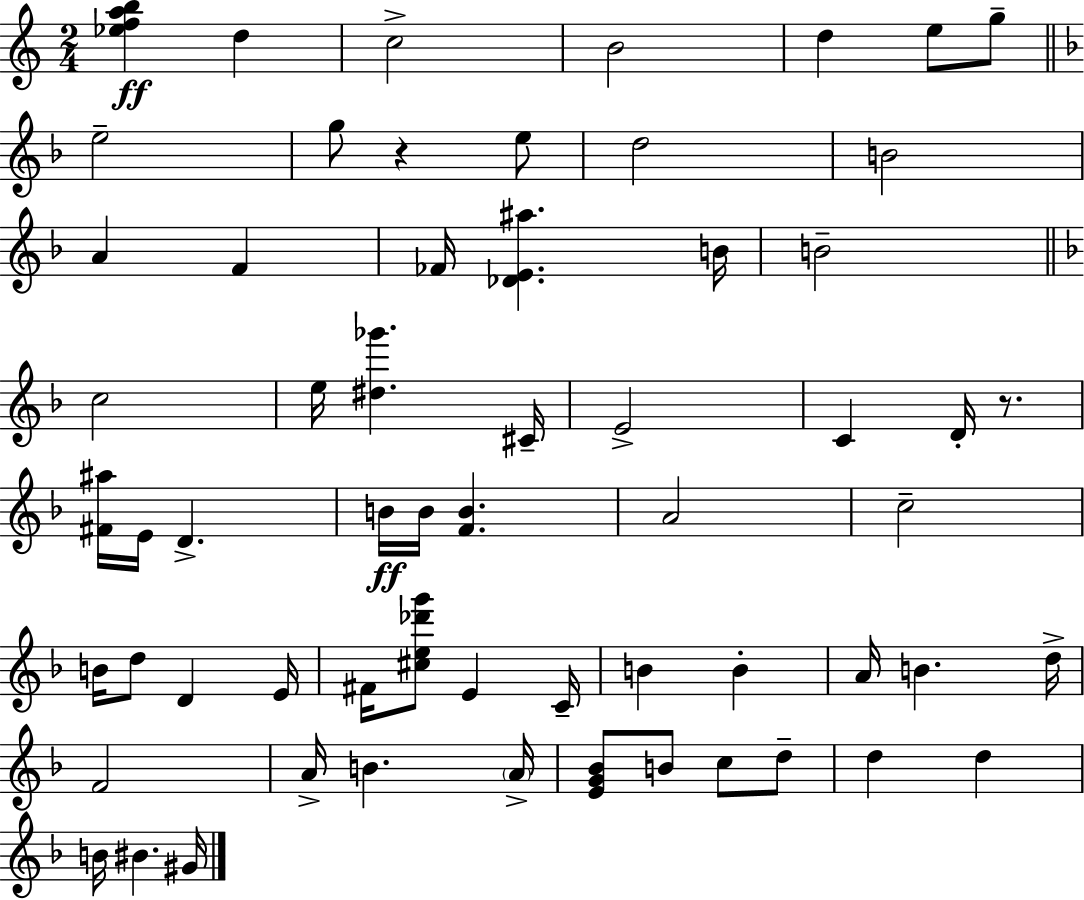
[Eb5,F5,A5,B5]/q D5/q C5/h B4/h D5/q E5/e G5/e E5/h G5/e R/q E5/e D5/h B4/h A4/q F4/q Fb4/s [Db4,E4,A#5]/q. B4/s B4/h C5/h E5/s [D#5,Gb6]/q. C#4/s E4/h C4/q D4/s R/e. [F#4,A#5]/s E4/s D4/q. B4/s B4/s [F4,B4]/q. A4/h C5/h B4/s D5/e D4/q E4/s F#4/s [C#5,E5,Db6,G6]/e E4/q C4/s B4/q B4/q A4/s B4/q. D5/s F4/h A4/s B4/q. A4/s [E4,G4,Bb4]/e B4/e C5/e D5/e D5/q D5/q B4/s B#4/q. G#4/s